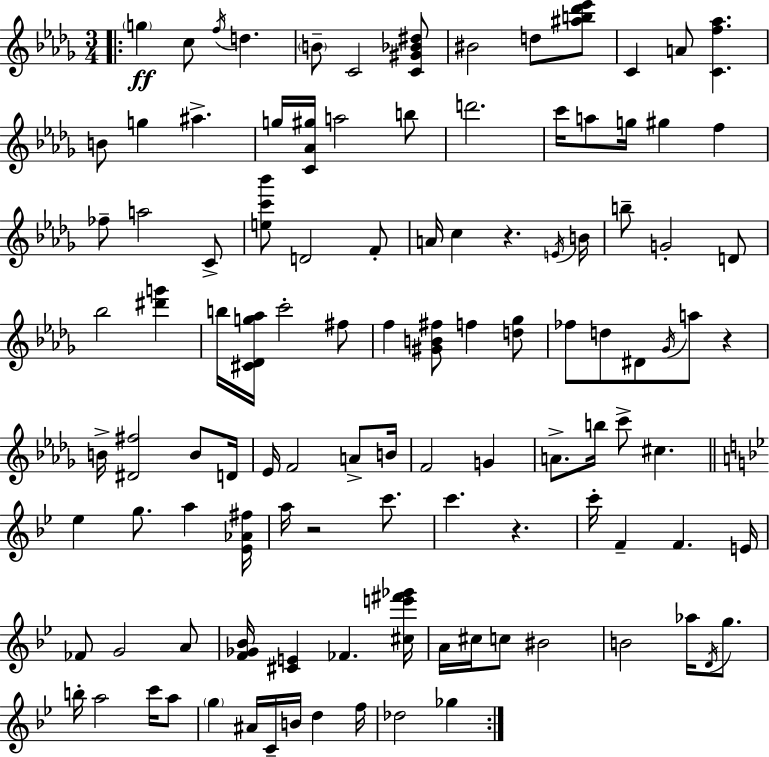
{
  \clef treble
  \numericTimeSignature
  \time 3/4
  \key bes \minor
  \repeat volta 2 { \bar ".|:" \parenthesize g''4\ff c''8 \acciaccatura { f''16 } d''4. | \parenthesize b'8-- c'2 <c' gis' bes' dis''>8 | bis'2 d''8 <ais'' b'' des''' ees'''>8 | c'4 a'8 <c' f'' aes''>4. | \break b'8 g''4 ais''4.-> | g''16 <c' aes' gis''>16 a''2 b''8 | d'''2. | c'''16 a''8 g''16 gis''4 f''4 | \break fes''8-- a''2 c'8-> | <e'' c''' bes'''>8 d'2 f'8-. | a'16 c''4 r4. \acciaccatura { e'16 } b'16 | b''8-- g'2-. d'8 | \break bes''2 <dis''' g'''>4 | b''16 <cis' des' g'' aes''>16 c'''2-. fis''8 | f''4 <gis' b' fis''>8 f''4 <d'' ges''>8 | fes''8 d''8 dis'8 \acciaccatura { ges'16 } a''8 r4 | \break b'16-> <dis' fis''>2 b'8 d'16 | ees'16 f'2 a'8-> b'16 | f'2 g'4 | a'8.-> b''16 c'''8-> cis''4. | \break \bar "||" \break \key g \minor ees''4 g''8. a''4 <ees' aes' fis''>16 | a''16 r2 c'''8. | c'''4. r4. | c'''16-. f'4-- f'4. e'16 | \break fes'8 g'2 a'8 | <f' ges' bes'>16 <cis' e'>4 fes'4. <cis'' e''' fis''' ges'''>16 | a'16 cis''16 c''8 bis'2 | b'2 aes''16 \acciaccatura { d'16 } g''8. | \break b''16-. a''2 c'''16 a''8 | \parenthesize g''4 ais'16 c'16-- b'16 d''4 f''16 | des''2 ges''4 | }
}